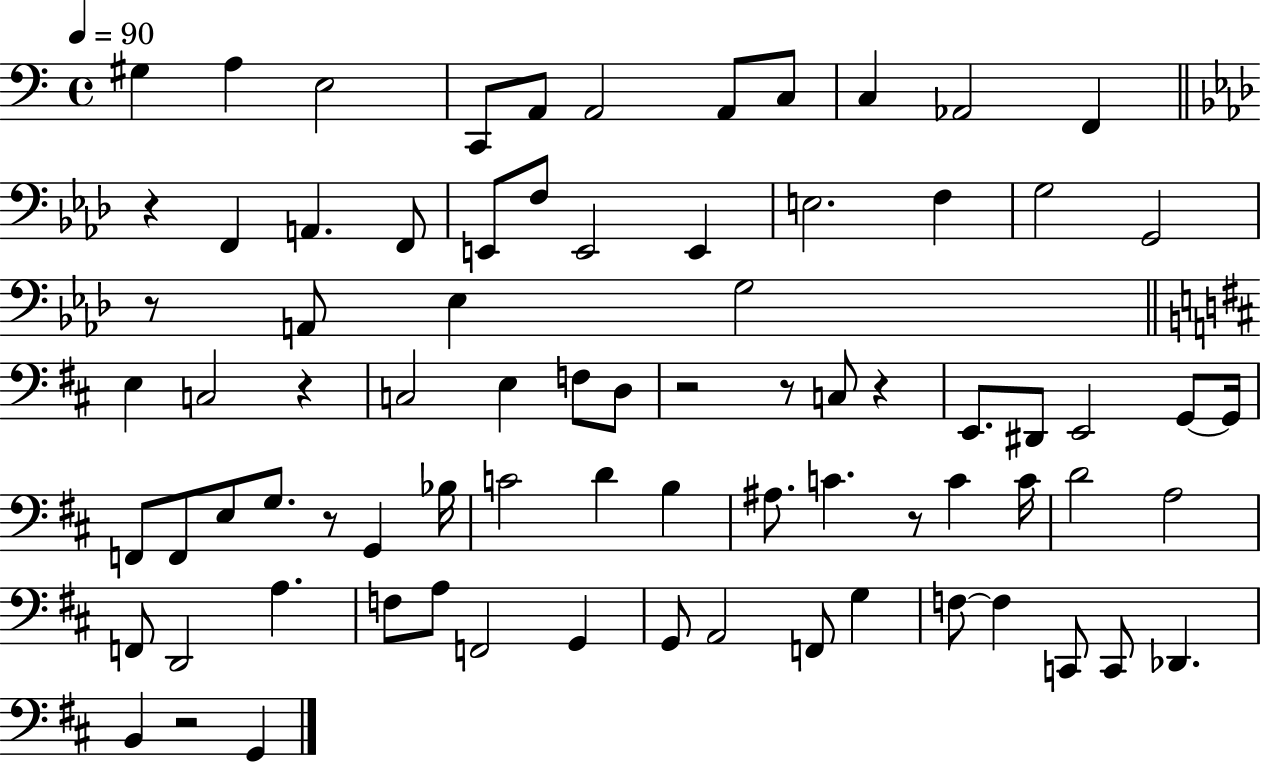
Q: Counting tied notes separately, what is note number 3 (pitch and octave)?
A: E3